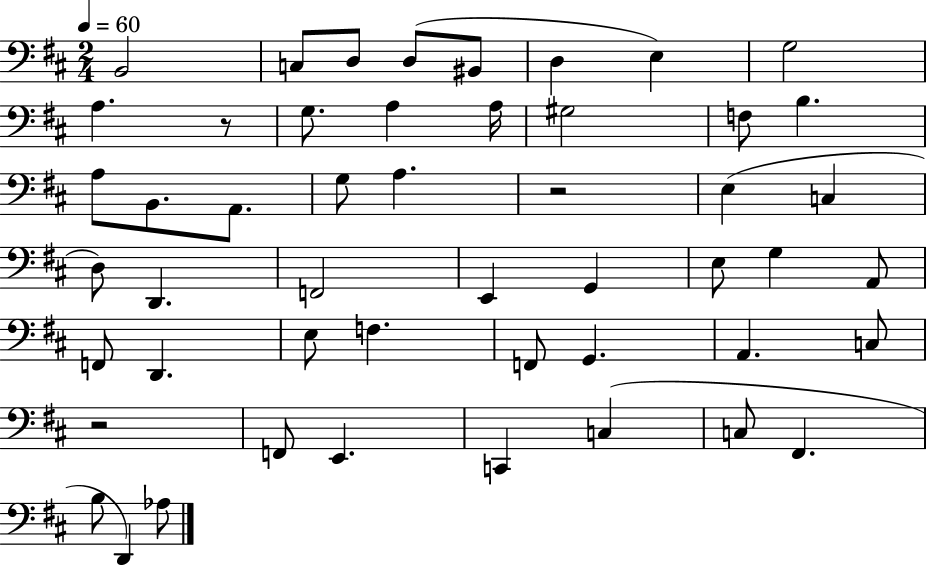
{
  \clef bass
  \numericTimeSignature
  \time 2/4
  \key d \major
  \tempo 4 = 60
  b,2 | c8 d8 d8( bis,8 | d4 e4) | g2 | \break a4. r8 | g8. a4 a16 | gis2 | f8 b4. | \break a8 b,8. a,8. | g8 a4. | r2 | e4( c4 | \break d8) d,4. | f,2 | e,4 g,4 | e8 g4 a,8 | \break f,8 d,4. | e8 f4. | f,8 g,4. | a,4. c8 | \break r2 | f,8 e,4. | c,4 c4( | c8 fis,4. | \break b8 d,4) aes8 | \bar "|."
}